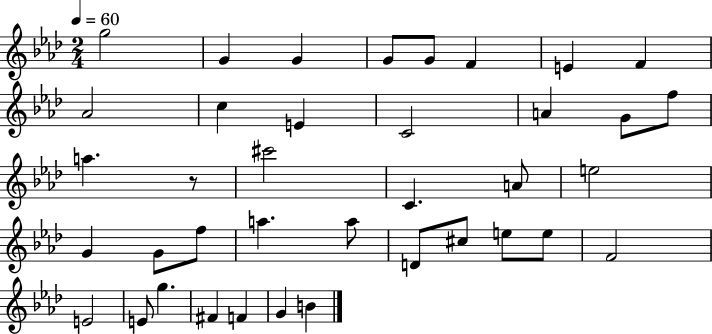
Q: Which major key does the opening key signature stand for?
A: Ab major